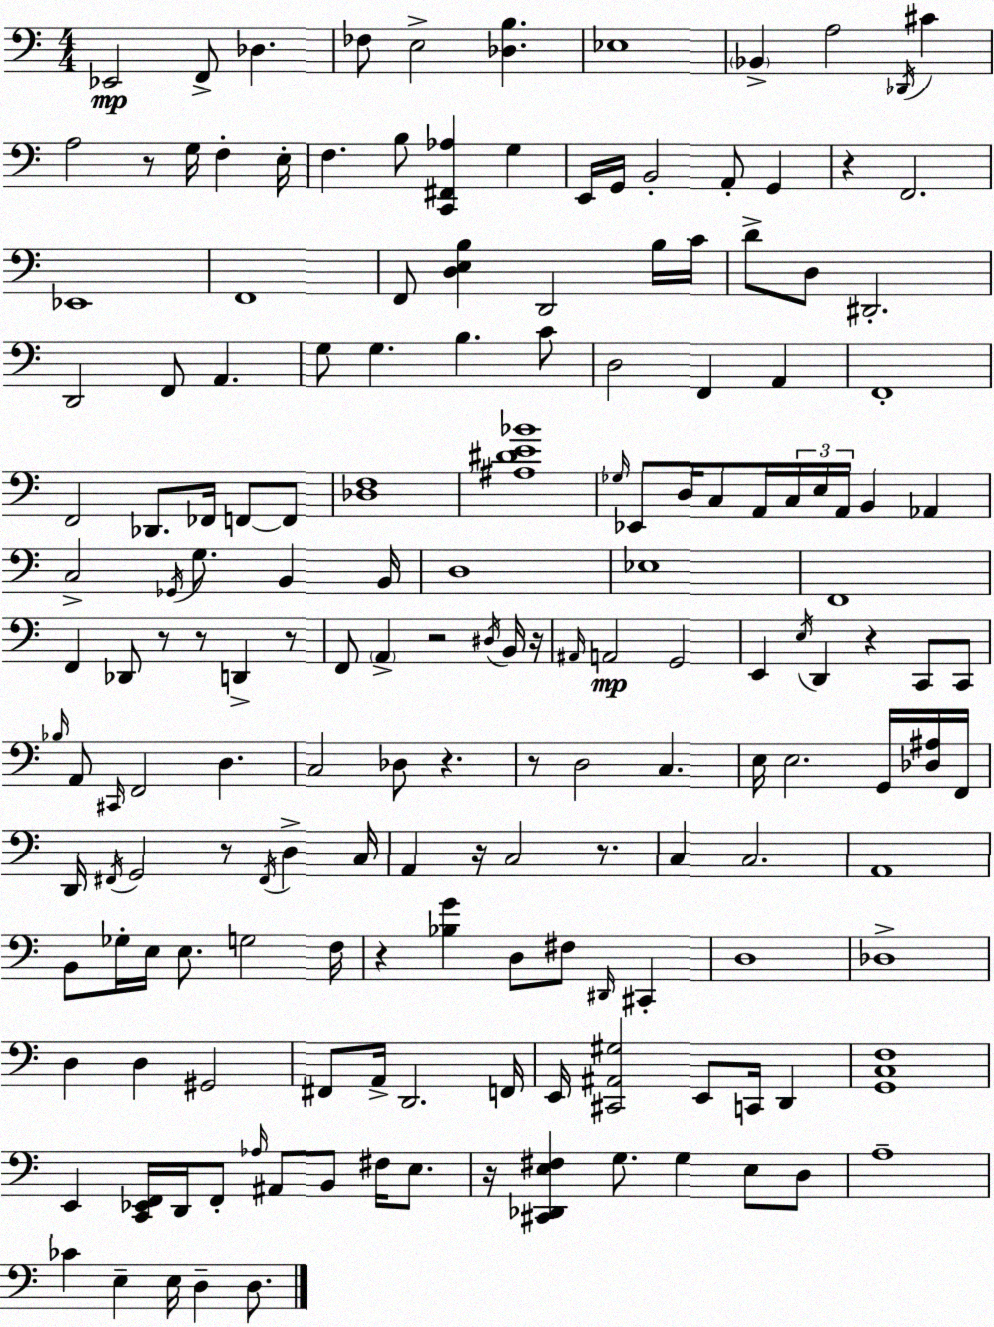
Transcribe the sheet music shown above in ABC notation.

X:1
T:
M:4/4
L:1/8
K:C clef=bass
!mp!_E,,4 !accent!F,, _D,3 | _F, !accent!E,4 [_D,B,]3 | _E,8 | !accent!_B,,2 A,4 {/_D,,/2} ^C2 |
A,4 z G,/2 .F,2 .E,/2 | F,3 B, [C,,^F,,_A,]2 G,2 | E,,/2 G,,/2 .B,,4 .A,, G,,2 | z2 F,,6 |
_E,,8 | F,,8 | F,, [D,E,B,]2 D,,4 B,/2 C/2 | !accent!D D, .^D,,6 |
D,,4 F,, A,,3 | G, G,3 B,3 C | D,4 F,,2 A,,2 | .F,,8 |
F,,4 _D,,3/2 _F,,/2 =F,,- =F,, | [_D,F,]8 | [^A,^DE_B]8 | {_G,/2} _E,, D,/2 C, A,,/2 (3C,/2 =E,/2 A,,/2 B,,2 _A,,2 |
!accent!C,4 {/_G,,/2} =G,3/2 B,,2 B,,/2 | D,8 | _E,8 | F,,8 |
F,,2 _D,, z z !accent!=D,,2 z | F,, !accent!A,,2 z4 {/^D,/2} B,,/2 z/2 | {^A,,/2} !mp!=A,,4 G,,4 | E,,2 {/E,/2} D,,2 z2 C,, C,, |
{_B,/2} A,, {^C,,/2} F,,4 D,3 | C,4 _D, z3 | z D,4 C,3 | E,/2 E,6 G,,/2 [_D,^A,]/2 F,,/2 |
D,,/2 {/^F,,/2} G,,4 z {/^F,,/2} !accent!D,2 C,/2 | A,,2 z/2 C,4 z3/2 | C,2 C,6 | A,,8 |
B,, ._G,/2 E,/2 E,3/2 =G,4 F,/2 | z2 [_B,G]2 D, ^F, {^D,,/2} .^C,,2 | D,8 | !accent!_D,8 |
D,2 D,2 ^G,,4 | ^F,, !accent!A,,/2 D,,6 =F,,/2 | E,,/2 [^C,,^A,,^G,]4 E,, =C,,/2 D,,2 | [G,,C,F,]8 |
E,,2 [C,,_E,,F,,]/2 D,,/2 .F,, {_A,/2} ^A,, B,, ^F,/2 =E,3/2 | z/2 [^C,,_D,,E,^F,]2 G,3/2 G,2 E, =D, | !tenuto!A,8 | _C2 !tenuto!E,2 E,/2 !tenuto!D,2 D,3/2 |]